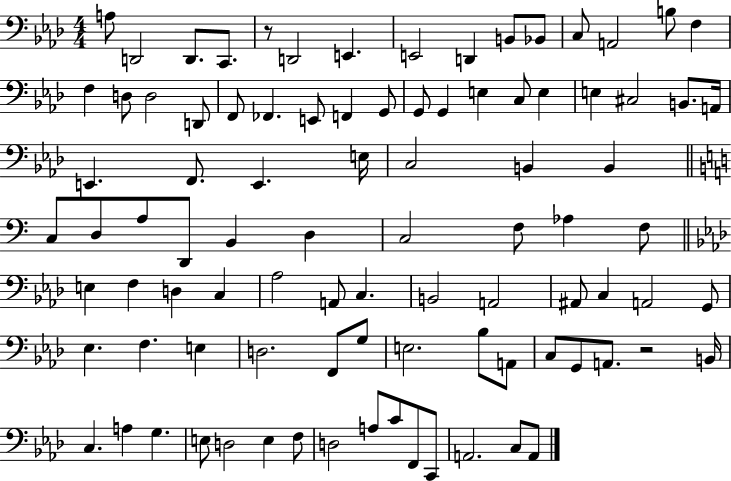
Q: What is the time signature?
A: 4/4